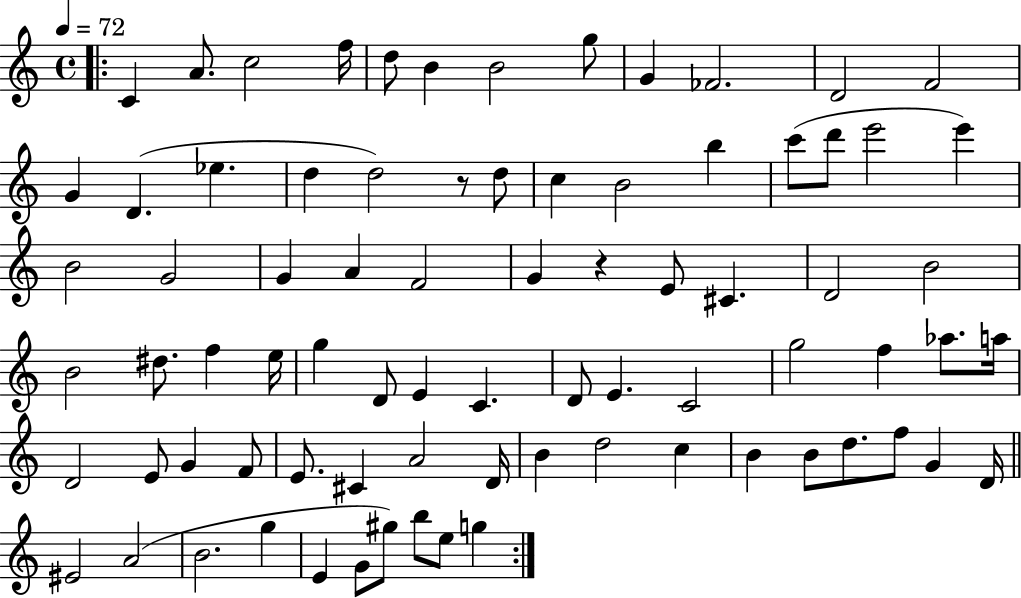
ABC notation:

X:1
T:
M:C
L:1/8
Q:1/4=72
K:C
|: C2 A3/2 c4 f/2 | d B2 B4 g | G2 _F6 | D4 F4 |
G2 (D3 _e3 | d2 d4) z d | c2 B4 b2 | (c' d' e'4 e'2) |
B4 G4 | G2 A2 F4 | G2 z2 E ^C3 | D4 B4 |
B4 ^d3/2 f2 e/2 | g2 D E2 C3 | D E3 C4 | g4 f2 _a3/2 =a/2 |
D4 E G2 F | E3/2 ^C2 A4 D/2 | B2 d4 c2 | B2 B d3/2 f G2 D/2 ||
K:C
^E4 (A4 | B6 g2 | E2 G ^g) b e =g2 :|